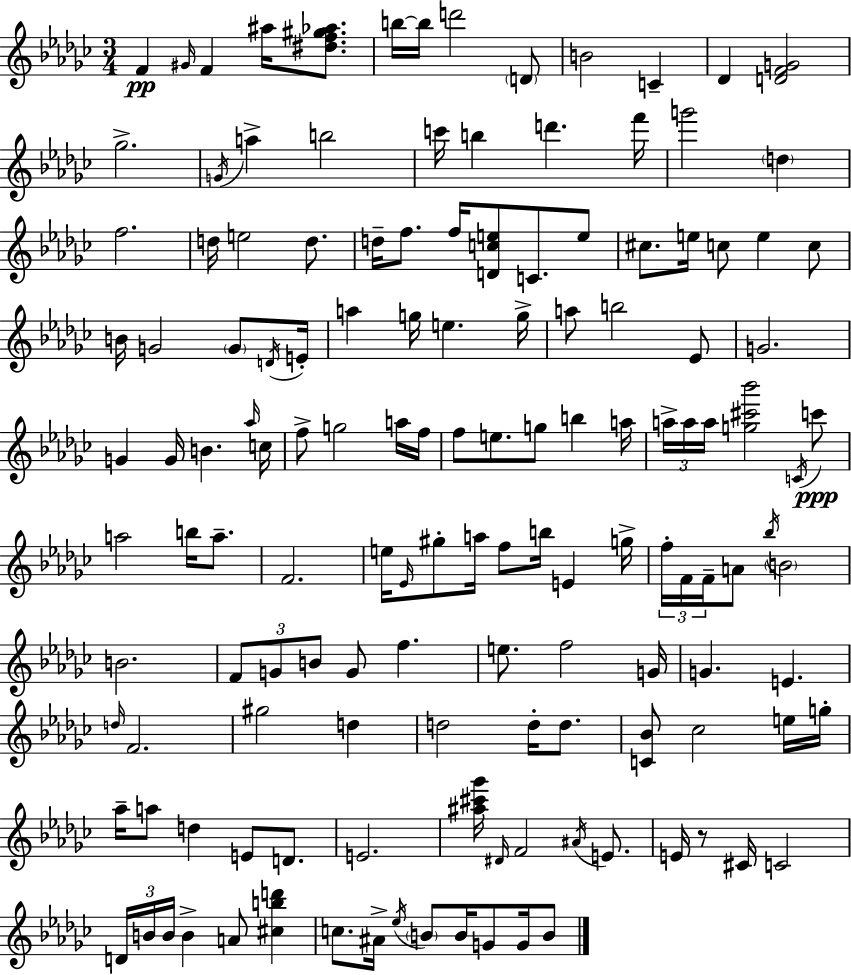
F4/q {G#4/s} F4/q A#5/s [D#5,F5,G#5,Ab5]/e. B5/s B5/s D6/h D4/e B4/h C4/q Db4/q [D4,F4,G4]/h Gb5/h. {G4/s} A5/q B5/h C6/s B5/q D6/q. F6/s G6/h D5/q F5/h. D5/s E5/h D5/e. D5/s F5/e. F5/s [D4,C5,E5]/e C4/e. E5/e C#5/e. E5/s C5/e E5/q C5/e B4/s G4/h G4/e {D4/s} E4/s A5/q G5/s E5/q. G5/s A5/e B5/h Eb4/e G4/h. G4/q G4/s B4/q. {Ab5/s} C5/s F5/e G5/h A5/s F5/s F5/e E5/e. G5/e B5/q A5/s 3(A5/s A5/s A5/s) [G5,C#6,Bb6]/h {C4/s} C6/e A5/h B5/s A5/e. F4/h. E5/s {Eb4/s} G#5/e A5/s F5/e B5/s E4/q G5/s 3(F5/s F4/s F4/s) A4/e {Bb5/s} B4/h B4/h. 3(F4/e G4/e B4/e) G4/e F5/q. E5/e. F5/h G4/s G4/q. E4/q. {D5/s} F4/h. G#5/h D5/q D5/h D5/s D5/e. [C4,Bb4]/e Cb5/h E5/s G5/s Ab5/s A5/e D5/q E4/e D4/e. E4/h. [A#5,C#6,Gb6]/s {D#4/s} F4/h {A#4/s} E4/e. E4/s R/e C#4/s C4/h 3(D4/s B4/s B4/s) B4/q A4/e [C#5,B5,D6]/q C5/e. A#4/s {Eb5/s} B4/e B4/s G4/e G4/s B4/e